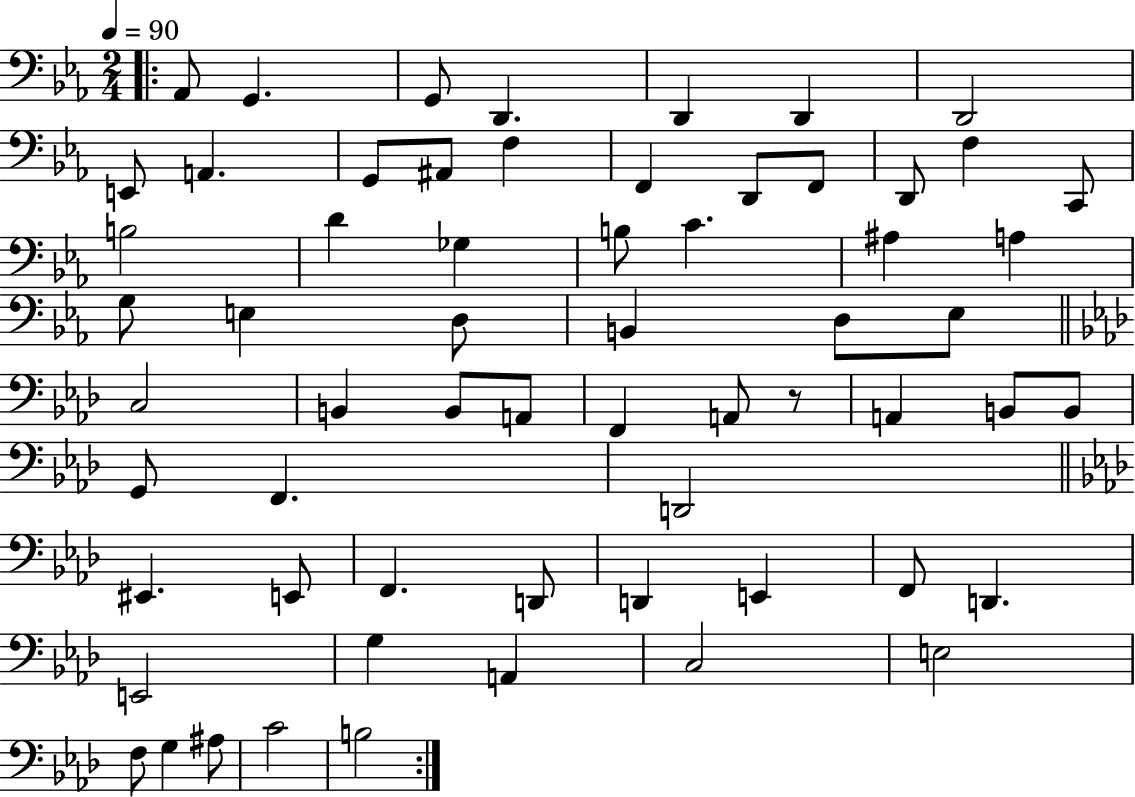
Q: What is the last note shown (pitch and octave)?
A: B3